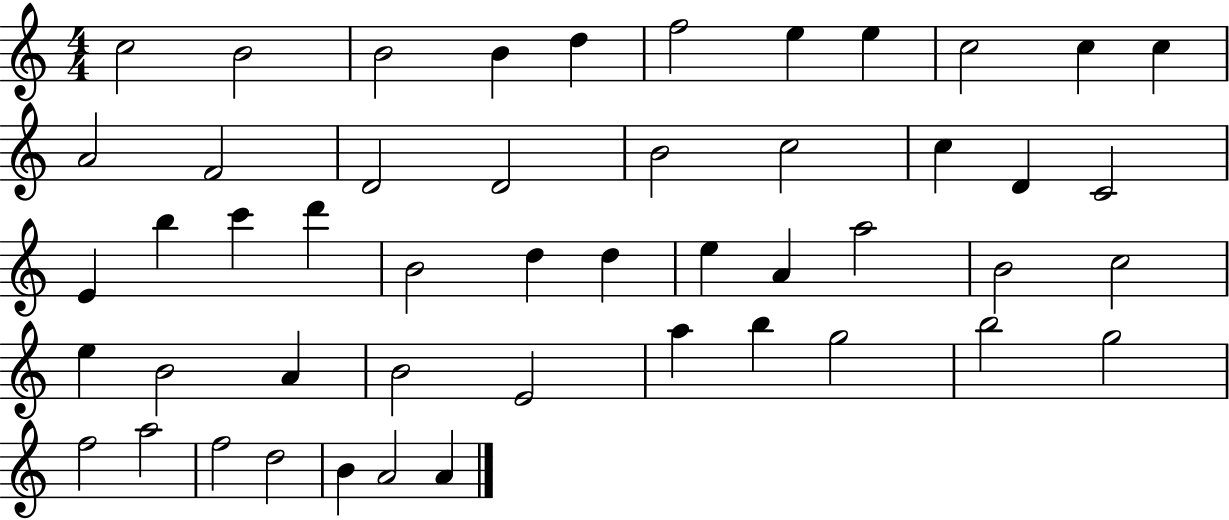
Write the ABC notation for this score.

X:1
T:
M:4/4
L:1/8
K:C
c4 B4 | B4 B2 d2 | f4 e2 e2 | c4 c2 c2 |
A4 F4 | D4 D4 | B4 c4 | c2 D2 C4 |
E2 b2 c'2 d'2 | B4 d2 d2 | e2 A2 a4 | B4 c4 |
e2 B4 A2 | B4 E4 | a2 b2 g4 | b4 g4 |
f4 a4 | f4 d4 | B2 A4 A2 |]